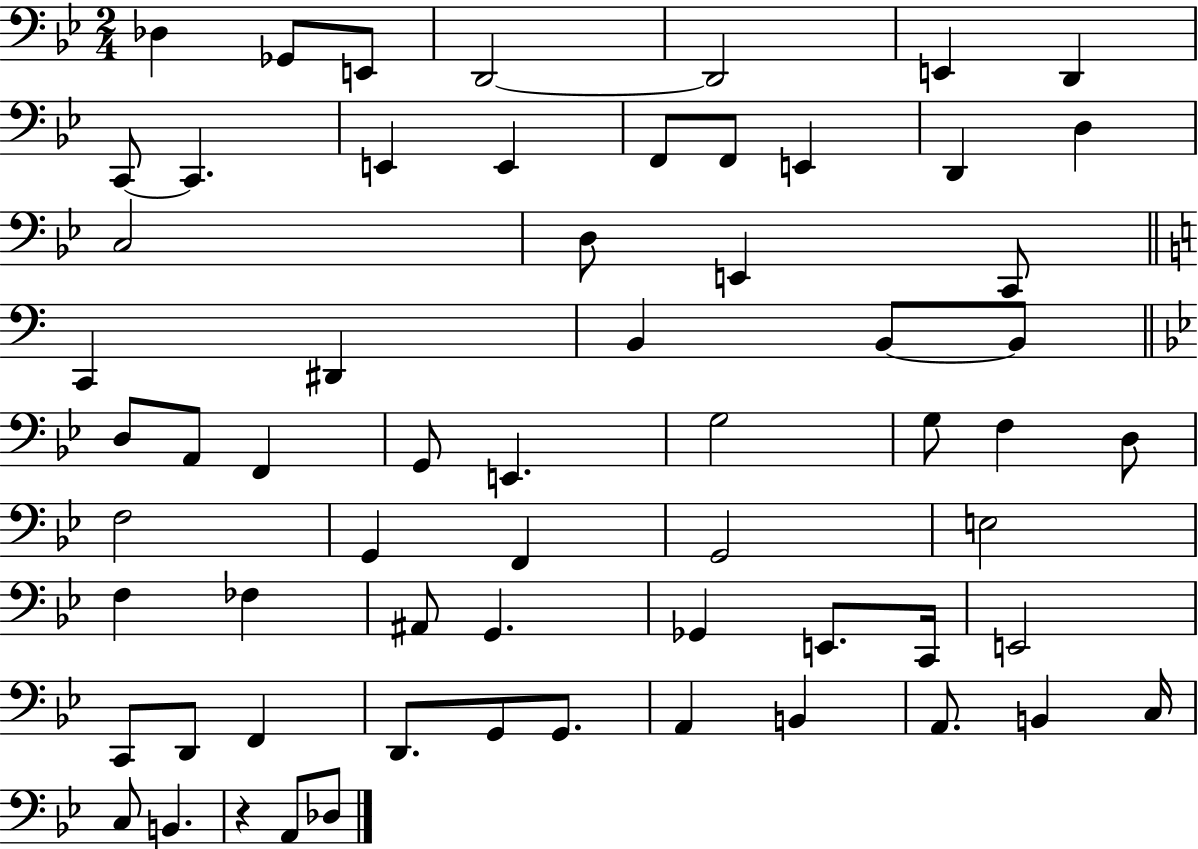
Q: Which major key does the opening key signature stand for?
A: Bb major